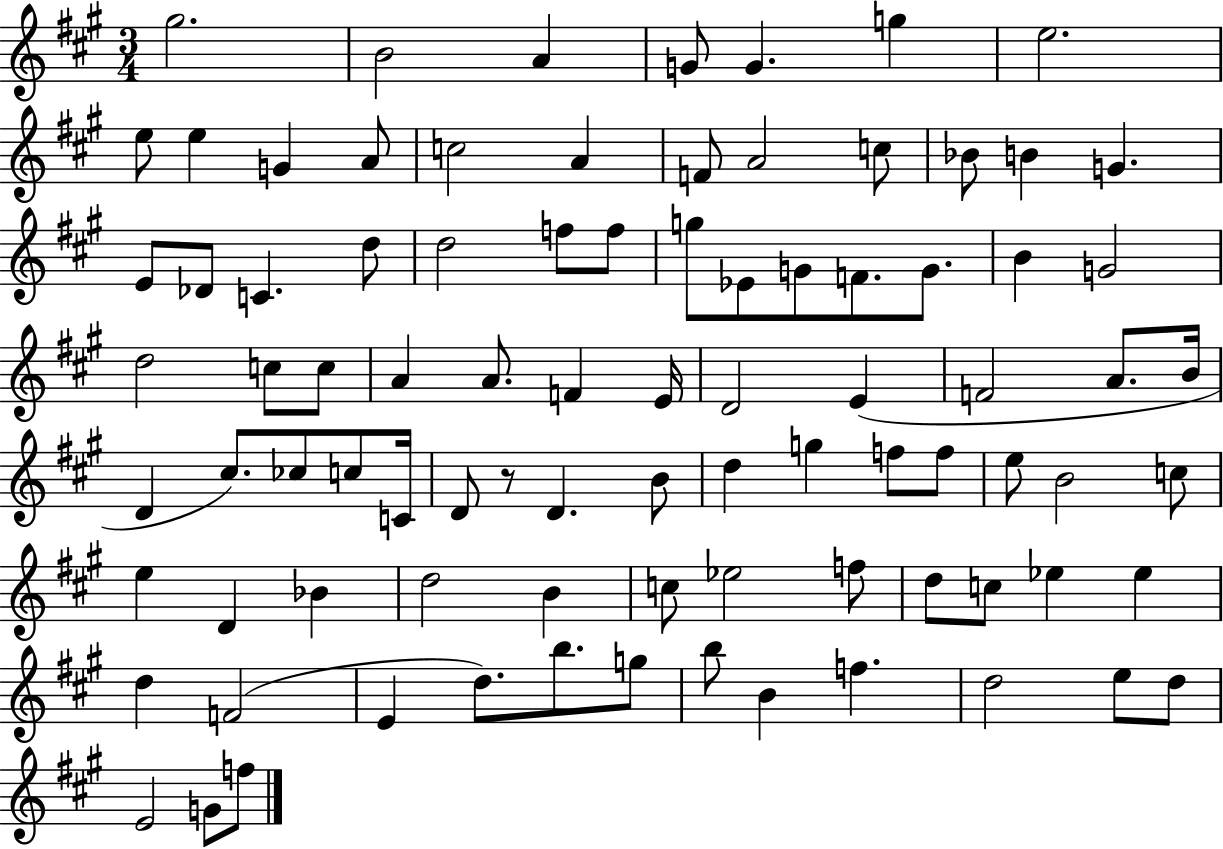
{
  \clef treble
  \numericTimeSignature
  \time 3/4
  \key a \major
  gis''2. | b'2 a'4 | g'8 g'4. g''4 | e''2. | \break e''8 e''4 g'4 a'8 | c''2 a'4 | f'8 a'2 c''8 | bes'8 b'4 g'4. | \break e'8 des'8 c'4. d''8 | d''2 f''8 f''8 | g''8 ees'8 g'8 f'8. g'8. | b'4 g'2 | \break d''2 c''8 c''8 | a'4 a'8. f'4 e'16 | d'2 e'4( | f'2 a'8. b'16 | \break d'4 cis''8.) ces''8 c''8 c'16 | d'8 r8 d'4. b'8 | d''4 g''4 f''8 f''8 | e''8 b'2 c''8 | \break e''4 d'4 bes'4 | d''2 b'4 | c''8 ees''2 f''8 | d''8 c''8 ees''4 ees''4 | \break d''4 f'2( | e'4 d''8.) b''8. g''8 | b''8 b'4 f''4. | d''2 e''8 d''8 | \break e'2 g'8 f''8 | \bar "|."
}